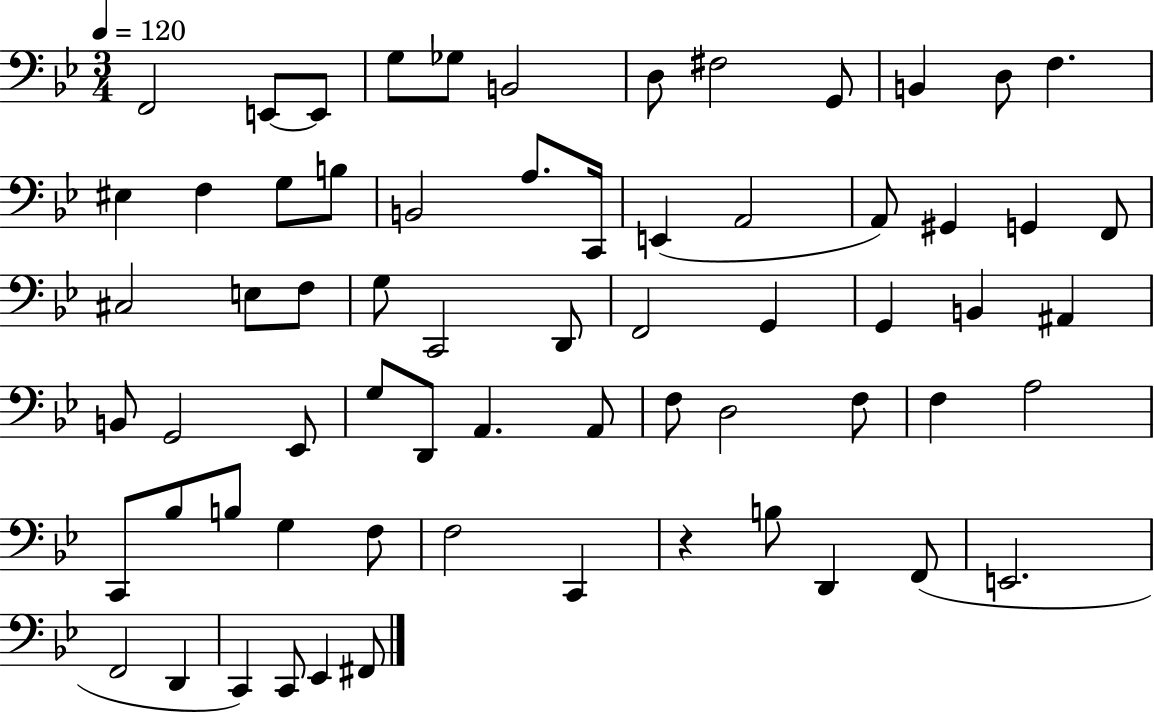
{
  \clef bass
  \numericTimeSignature
  \time 3/4
  \key bes \major
  \tempo 4 = 120
  f,2 e,8~ e,8 | g8 ges8 b,2 | d8 fis2 g,8 | b,4 d8 f4. | \break eis4 f4 g8 b8 | b,2 a8. c,16 | e,4( a,2 | a,8) gis,4 g,4 f,8 | \break cis2 e8 f8 | g8 c,2 d,8 | f,2 g,4 | g,4 b,4 ais,4 | \break b,8 g,2 ees,8 | g8 d,8 a,4. a,8 | f8 d2 f8 | f4 a2 | \break c,8 bes8 b8 g4 f8 | f2 c,4 | r4 b8 d,4 f,8( | e,2. | \break f,2 d,4 | c,4) c,8 ees,4 fis,8 | \bar "|."
}